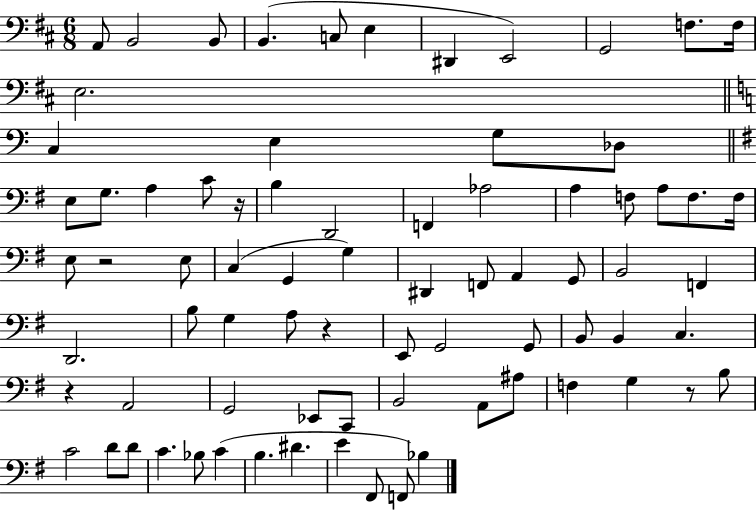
X:1
T:
M:6/8
L:1/8
K:D clef=bass
A,, B,,4 B,, | (B,,3 =C, E,2 | ^D,,2 E,,4) | G,,4 =F,3/2 =F,/2 |
E,6 ||
K:C clef=bass
C,2 E,2 G, _D, ||
K:G clef=bass
E, G,3/2 A,2 C z/2 | B,2 D,,4 | =F,,2 _A,4 | A,2 =F, A, =F,3/2 =F,/2 |
E, z4 E, | (C,2 G,,2 G,2) | ^D,,2 =F,, A,,2 G,, | B,,4 =F,,2 |
D,,6 | B, G,2 A, z2 | E,, G,,4 G,, | B,, B,,2 C,3 |
z2 A,,4 | G,,4 _E,, C,, | B,,4 A,, ^A, | =F,2 G,2 z B, |
C4 D D | C3 _B, (C2 | B,3 ^D3 | E2 F,, =F,,) _B,2 |]